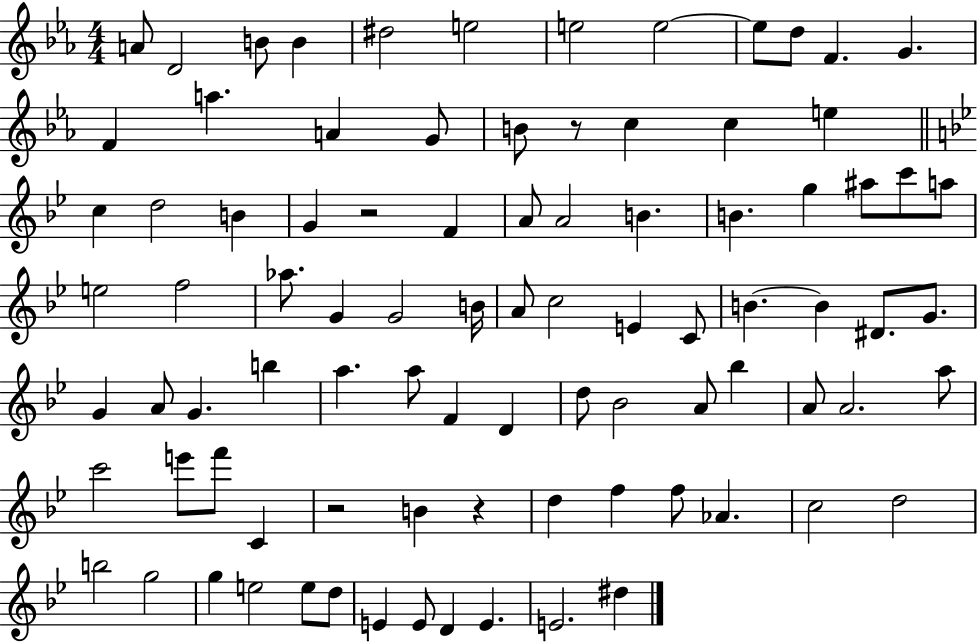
{
  \clef treble
  \numericTimeSignature
  \time 4/4
  \key ees \major
  a'8 d'2 b'8 b'4 | dis''2 e''2 | e''2 e''2~ | e''8 d''8 f'4. g'4. | \break f'4 a''4. a'4 g'8 | b'8 r8 c''4 c''4 e''4 | \bar "||" \break \key bes \major c''4 d''2 b'4 | g'4 r2 f'4 | a'8 a'2 b'4. | b'4. g''4 ais''8 c'''8 a''8 | \break e''2 f''2 | aes''8. g'4 g'2 b'16 | a'8 c''2 e'4 c'8 | b'4.~ b'4 dis'8. g'8. | \break g'4 a'8 g'4. b''4 | a''4. a''8 f'4 d'4 | d''8 bes'2 a'8 bes''4 | a'8 a'2. a''8 | \break c'''2 e'''8 f'''8 c'4 | r2 b'4 r4 | d''4 f''4 f''8 aes'4. | c''2 d''2 | \break b''2 g''2 | g''4 e''2 e''8 d''8 | e'4 e'8 d'4 e'4. | e'2. dis''4 | \break \bar "|."
}